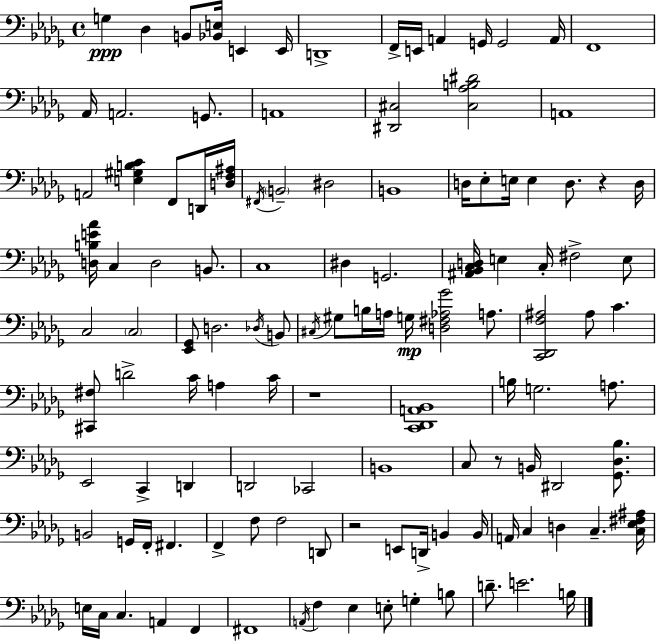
{
  \clef bass
  \time 4/4
  \defaultTimeSignature
  \key bes \minor
  g4\ppp des4 b,8 <bes, e>16 e,4 e,16 | d,1-> | f,16-> e,16 a,4 g,16 g,2 a,16 | f,1 | \break aes,16 a,2. g,8. | a,1 | <dis, cis>2 <cis aes b dis'>2 | a,1 | \break a,2 <e gis b c'>4 f,8 d,16 <d f ais>16 | \acciaccatura { fis,16 } \parenthesize b,2-- dis2 | b,1 | d16 ees8-. e16 e4 d8. r4 d16 | \break <d b e' aes'>16 c4 d2 b,8. | c1 | dis4 g,2. | <ais, bes, c d>16 e4 c16-. fis2-> e8 | \break c2 \parenthesize c2 | <ees, ges,>8 d2. \acciaccatura { des16 } b,8 | \acciaccatura { cis16 } gis8 b16 a16 g16\mp <d fis aes ges'>2 a8. | <c, des, f ais>2 ais8 c'4. | \break <cis, fis>8 d'2-> c'16 a4 c'16 | r1 | <c, des, a, bes,>1 | b16 g2. a8. | \break ees,2 c,4-> d,4 | d,2 ces,2 | b,1 | c8 r8 b,16 dis,2 <ges, des bes>8. | \break b,2 g,16 f,16-. fis,4. | f,4-> f8 f2 d,8 | r2 e,8 d,16-> b,4 b,16 | a,16 c4 d4 c4.-- <c ees fis ais>16 | \break e16 c16 c4. a,4 f,4 | fis,1 | \acciaccatura { a,16 } f4 ees4 e8-. g4-. b8 | d'8.-- e'2. b16 | \break \bar "|."
}